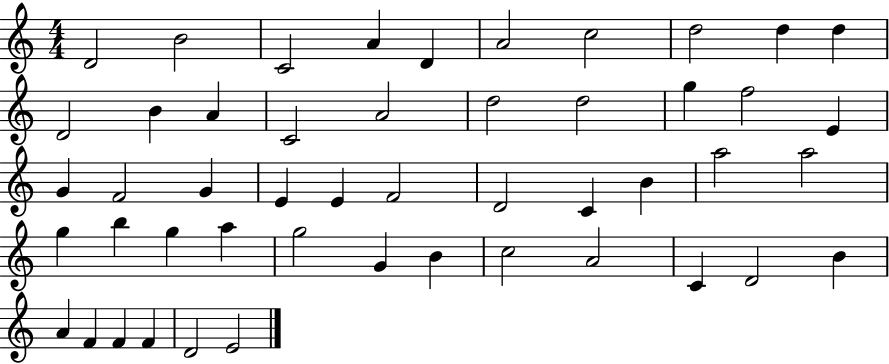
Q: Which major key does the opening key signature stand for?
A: C major